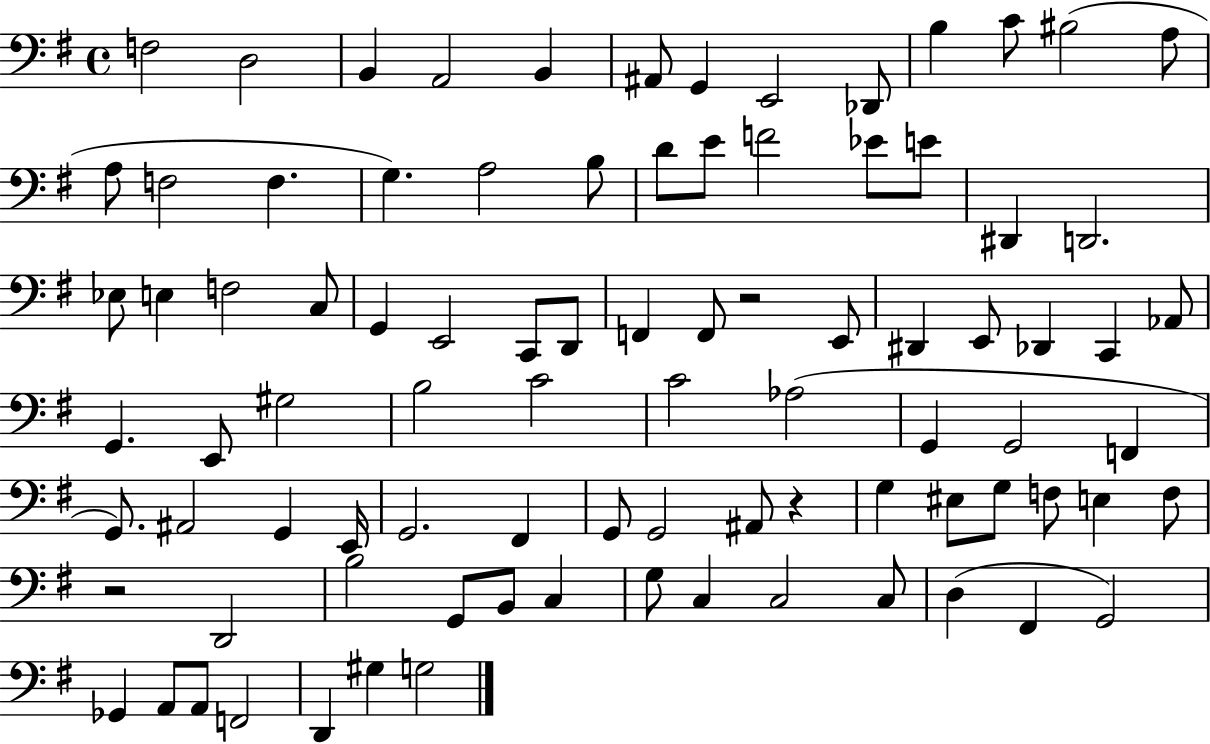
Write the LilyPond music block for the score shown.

{
  \clef bass
  \time 4/4
  \defaultTimeSignature
  \key g \major
  f2 d2 | b,4 a,2 b,4 | ais,8 g,4 e,2 des,8 | b4 c'8 bis2( a8 | \break a8 f2 f4. | g4.) a2 b8 | d'8 e'8 f'2 ees'8 e'8 | dis,4 d,2. | \break ees8 e4 f2 c8 | g,4 e,2 c,8 d,8 | f,4 f,8 r2 e,8 | dis,4 e,8 des,4 c,4 aes,8 | \break g,4. e,8 gis2 | b2 c'2 | c'2 aes2( | g,4 g,2 f,4 | \break g,8.) ais,2 g,4 e,16 | g,2. fis,4 | g,8 g,2 ais,8 r4 | g4 eis8 g8 f8 e4 f8 | \break r2 d,2 | b2 g,8 b,8 c4 | g8 c4 c2 c8 | d4( fis,4 g,2) | \break ges,4 a,8 a,8 f,2 | d,4 gis4 g2 | \bar "|."
}